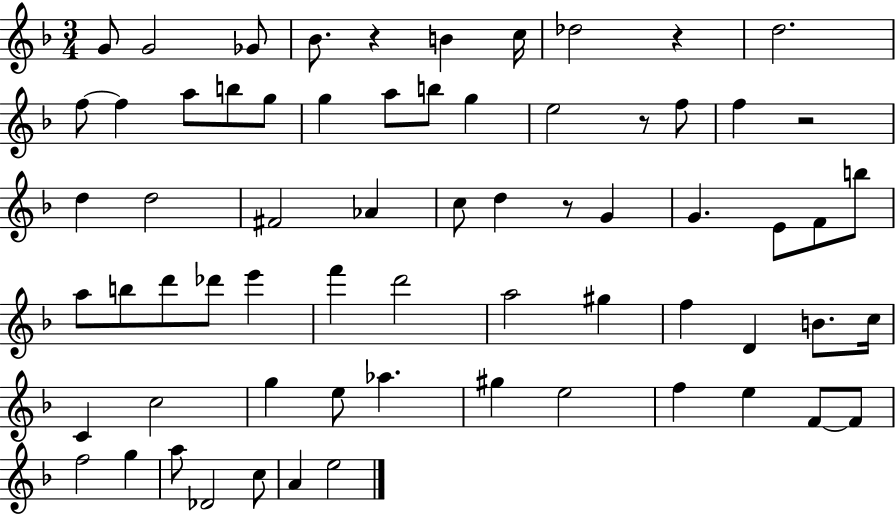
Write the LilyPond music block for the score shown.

{
  \clef treble
  \numericTimeSignature
  \time 3/4
  \key f \major
  g'8 g'2 ges'8 | bes'8. r4 b'4 c''16 | des''2 r4 | d''2. | \break f''8~ f''4 a''8 b''8 g''8 | g''4 a''8 b''8 g''4 | e''2 r8 f''8 | f''4 r2 | \break d''4 d''2 | fis'2 aes'4 | c''8 d''4 r8 g'4 | g'4. e'8 f'8 b''8 | \break a''8 b''8 d'''8 des'''8 e'''4 | f'''4 d'''2 | a''2 gis''4 | f''4 d'4 b'8. c''16 | \break c'4 c''2 | g''4 e''8 aes''4. | gis''4 e''2 | f''4 e''4 f'8~ f'8 | \break f''2 g''4 | a''8 des'2 c''8 | a'4 e''2 | \bar "|."
}